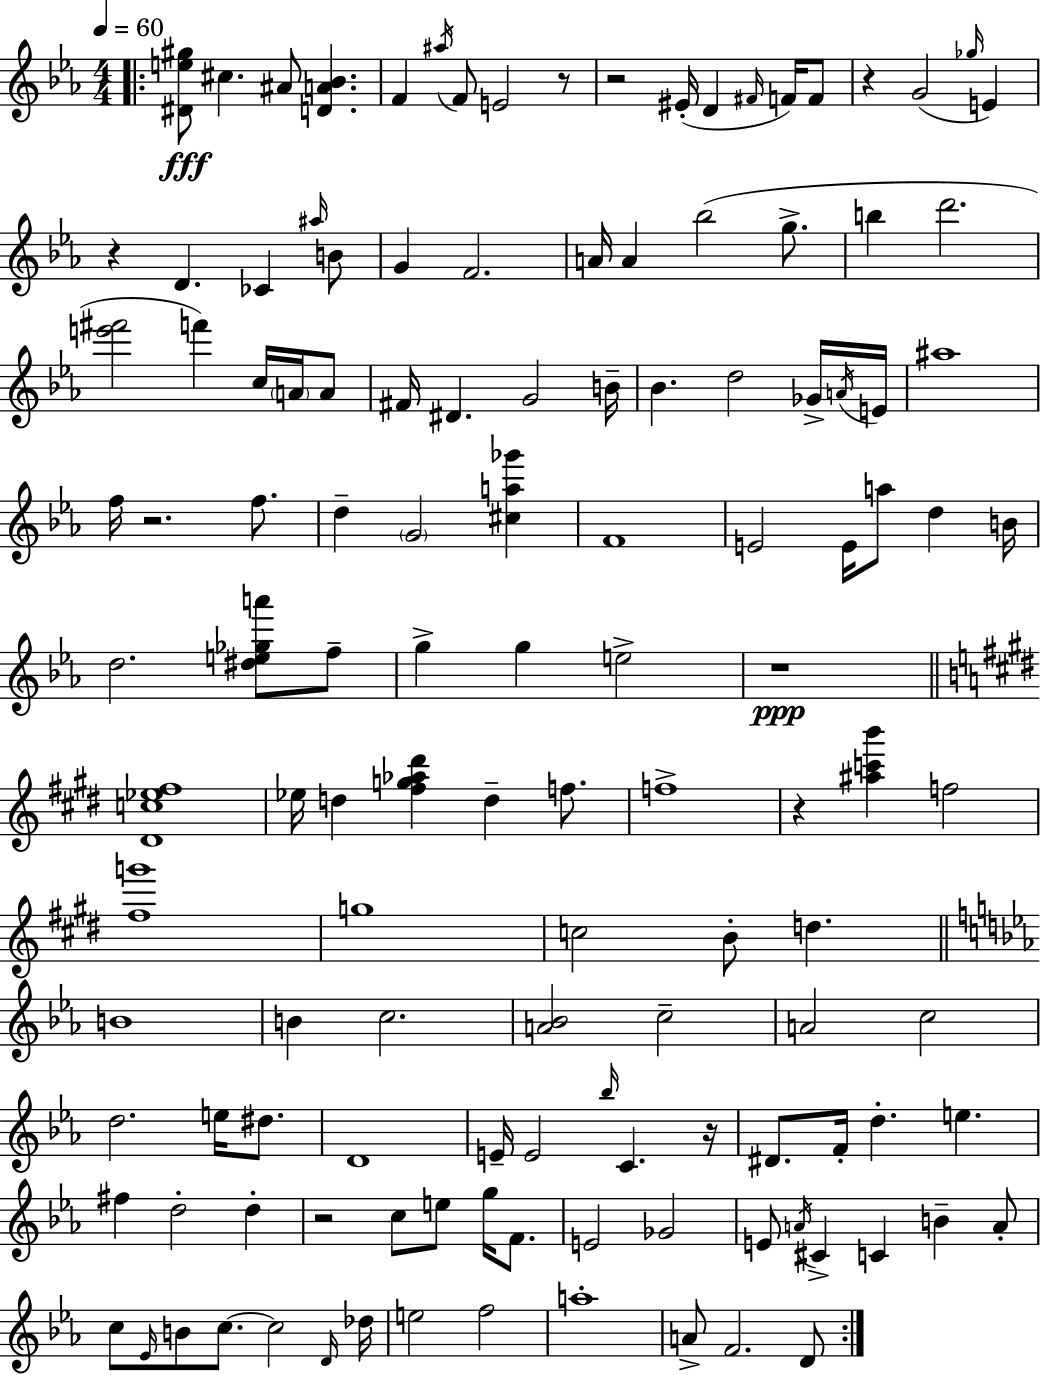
X:1
T:
M:4/4
L:1/8
Q:1/4=60
K:Eb
|: !fff![^D=e^g] ^c3 ^A [=D=AB]3 | F2 {/^a/2} F =E4 z | z4 (.^E/2 D2 {^F/2} =F/2) =F | z2 (G4 {_g/2} =E2) |
z2 D3 _C2 {^a/2} =B | G2 F6 | =A/2 =A2 (b4 !accent!g3/2 | =b2 d'6 |
[=e'^f']4 =f'2) c/2 =A/2 =A | ^F/2 ^D3 G4 !tenuto!=B/2 | B3 d4 !accent!_G/2 {/=A/2} =E/2 | ^a8 |
f/2 z6 f3/2 | !tenuto!d2 G4 [^c=a_g']2 | F8 | =E4 =E/2 =a d2 =B/2 |
d6 [^d=e_g=a'] !tenuto!f | !accent!g2 g2 !accent!=e4 | !ppp!z8 ||
K:E
[D=c_ef]8 | _e/2 =d2 [f=g_a^d']2 !tenuto!=d2 =f3/2 | !accent!=f8 | z2 [^a=c'b']2 =f4 |
[f=g']8 | =g8 | =c4 .B =d3 ||
K:Eb
=B8 | =B2 c6 | [=AB]4 !tenuto!c4 | =A4 c4 |
d6 =e/2 ^d3/2 | D8 | !tenuto!=E/2 =E4 {b/2} C3 z/2 | ^D3/2 .F/2 .=d3 =e3 |
^f2 .d4 .d2 | z4 c =e g/2 F3/2 | =E4 _G4 | =E {/=A/2} !accent!^C2 =C2 !tenuto!=B2 .=A |
c {E/2} =B c3/2- c4 {D/2} _d/2 | =e4 f4 | .=a8 | !accent!=A F6 D :|